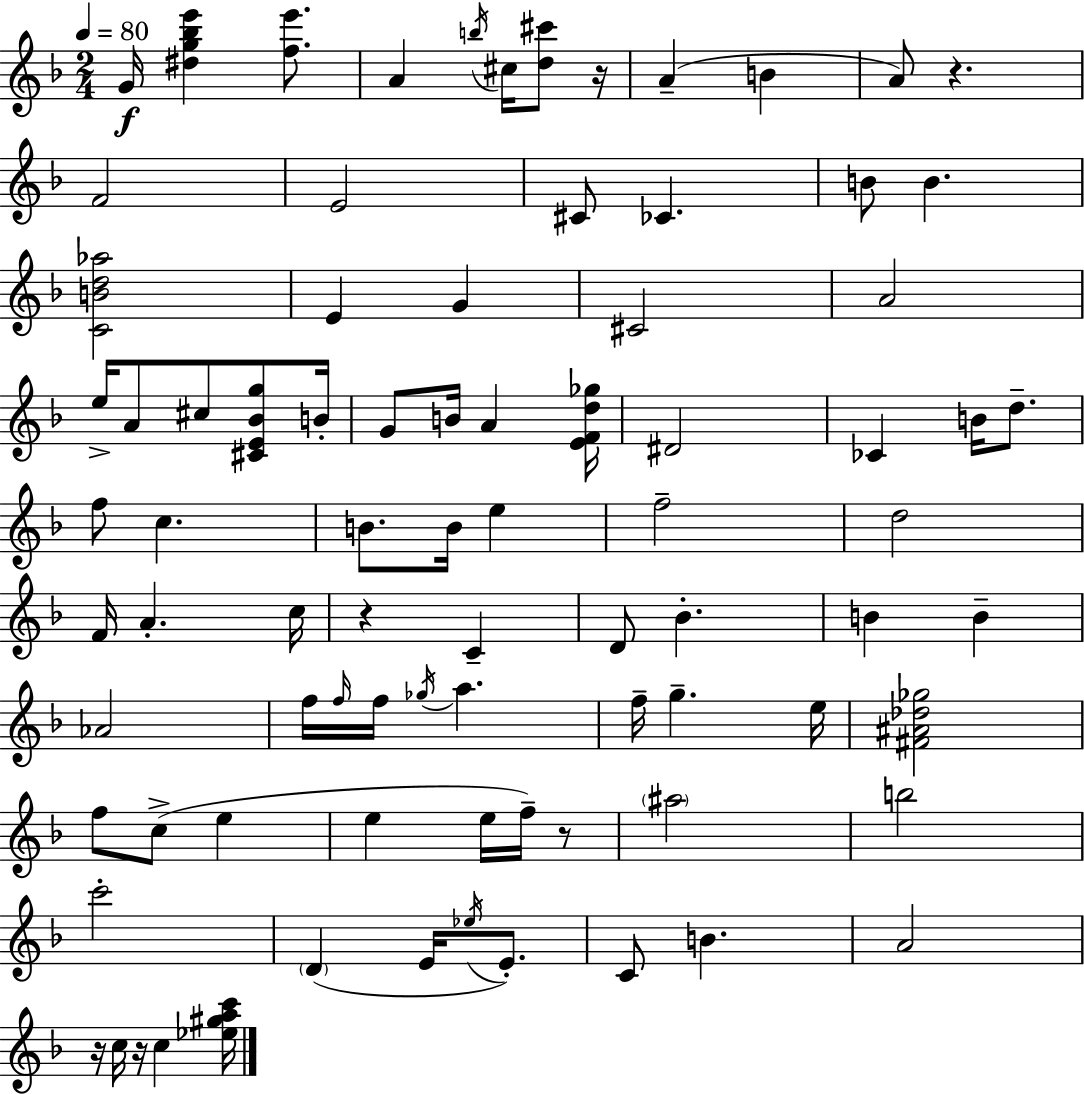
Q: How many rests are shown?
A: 6